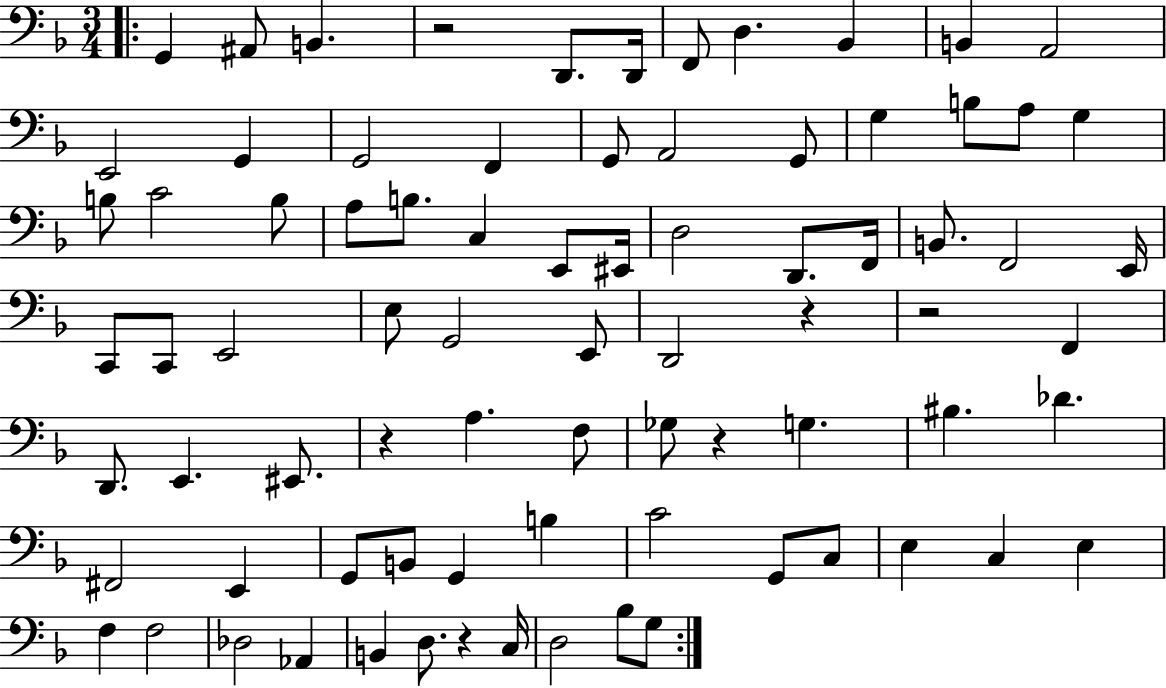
G2/q A#2/e B2/q. R/h D2/e. D2/s F2/e D3/q. Bb2/q B2/q A2/h E2/h G2/q G2/h F2/q G2/e A2/h G2/e G3/q B3/e A3/e G3/q B3/e C4/h B3/e A3/e B3/e. C3/q E2/e E#2/s D3/h D2/e. F2/s B2/e. F2/h E2/s C2/e C2/e E2/h E3/e G2/h E2/e D2/h R/q R/h F2/q D2/e. E2/q. E#2/e. R/q A3/q. F3/e Gb3/e R/q G3/q. B#3/q. Db4/q. F#2/h E2/q G2/e B2/e G2/q B3/q C4/h G2/e C3/e E3/q C3/q E3/q F3/q F3/h Db3/h Ab2/q B2/q D3/e. R/q C3/s D3/h Bb3/e G3/e